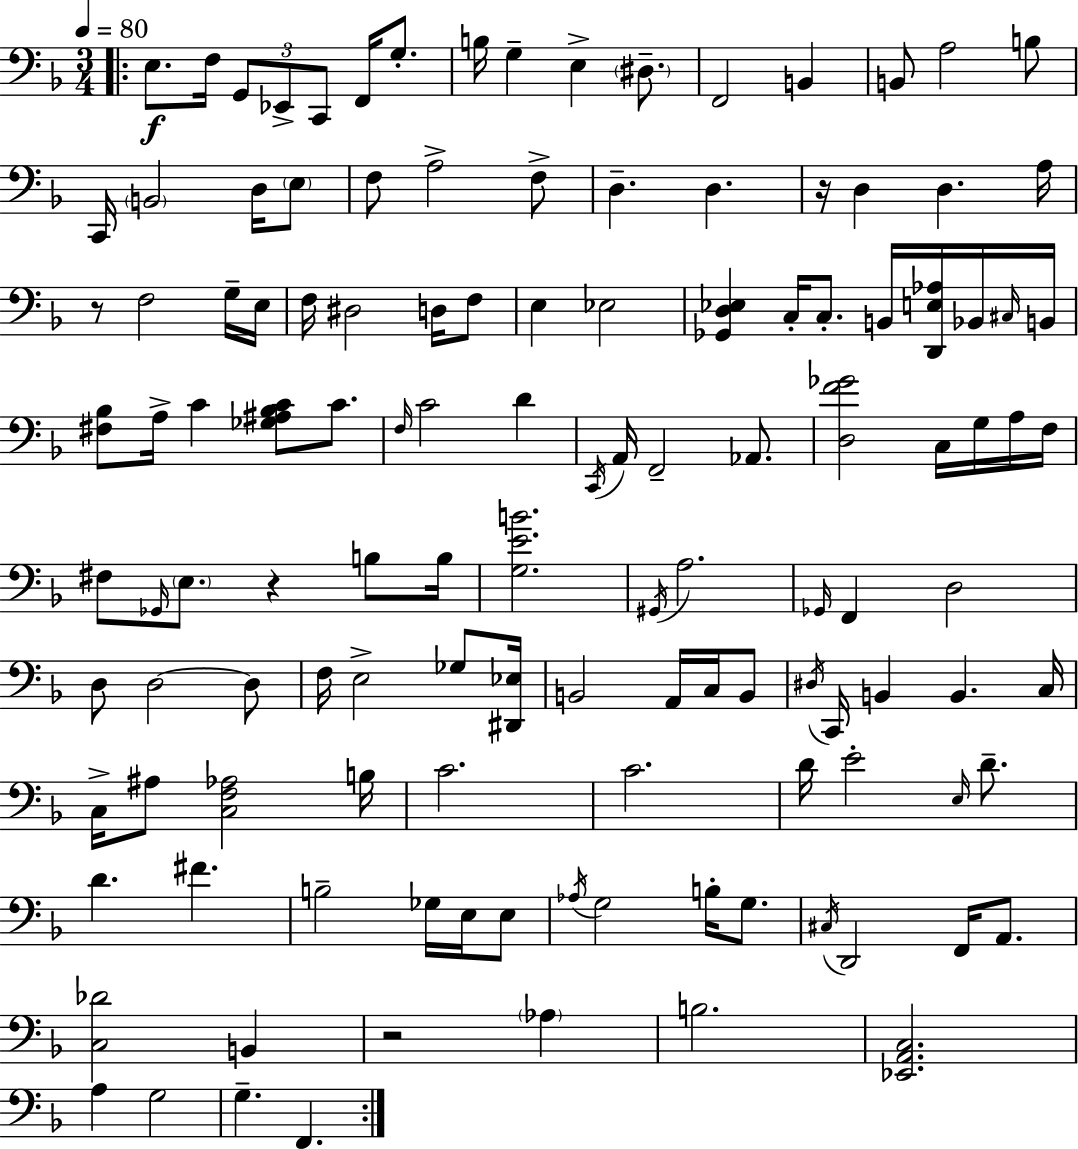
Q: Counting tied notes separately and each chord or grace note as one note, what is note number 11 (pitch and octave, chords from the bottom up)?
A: D#3